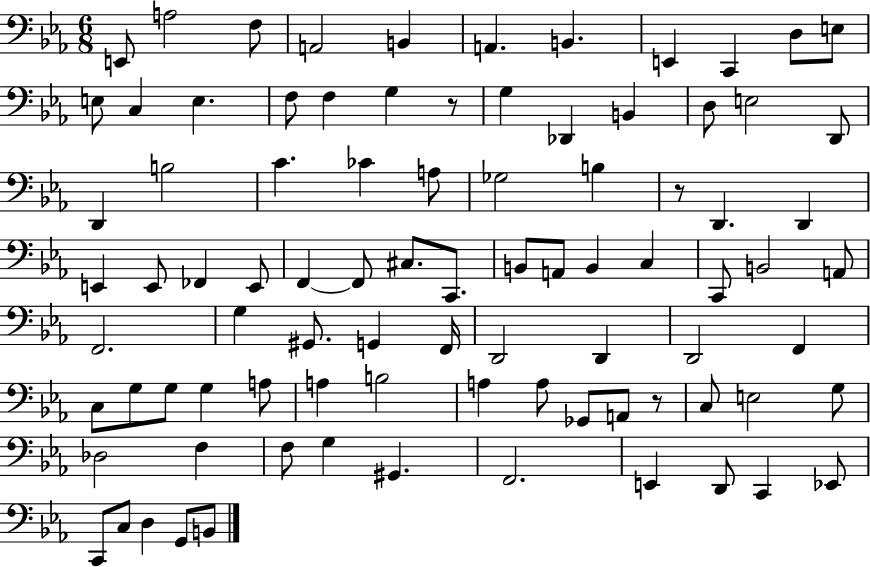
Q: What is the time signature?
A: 6/8